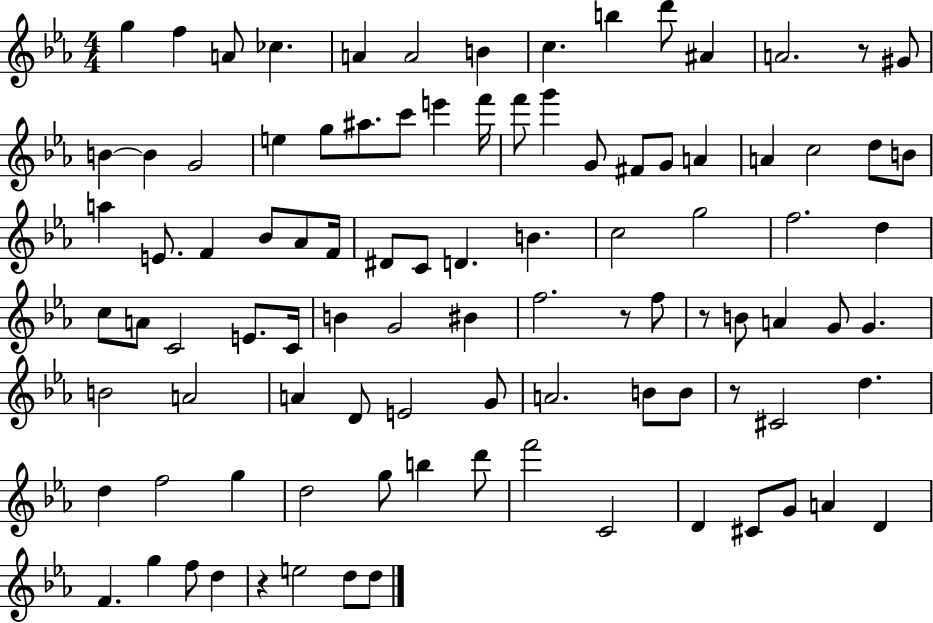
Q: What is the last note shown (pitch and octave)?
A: D5